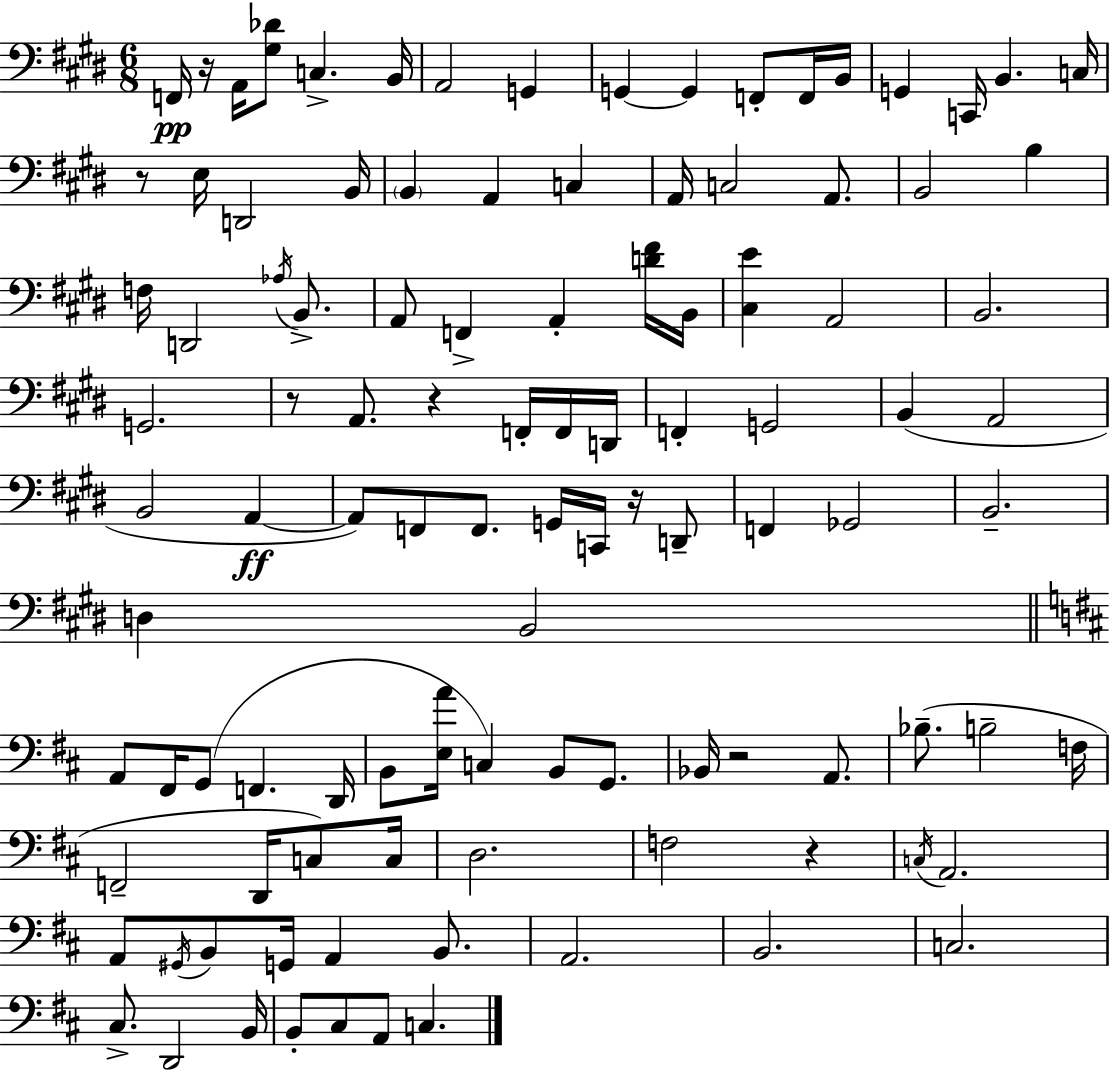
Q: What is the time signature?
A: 6/8